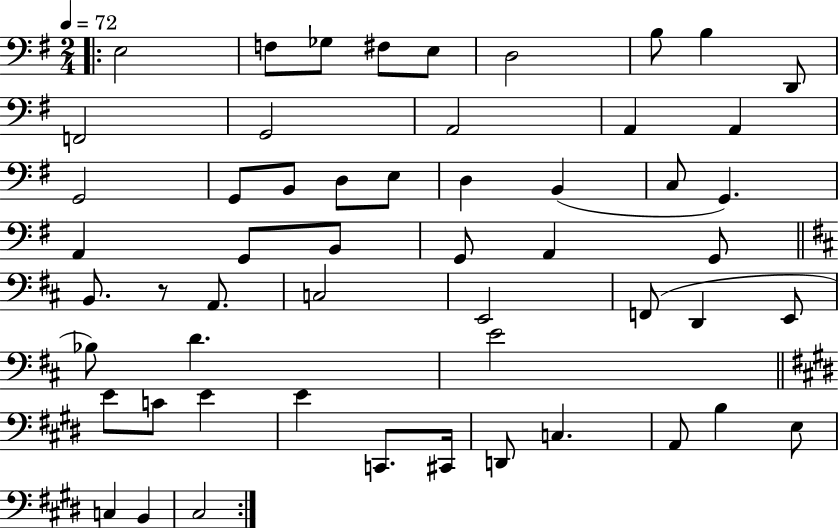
X:1
T:
M:2/4
L:1/8
Q:1/4=72
K:G clef=bass
|: E,4 | =F, _G, ^F, E, | D,4 | B, B,2 D,, |
=F,,4 | G,,4 | A,,4 | A,,2 A,,2 |
G,,4 | G,, B,, D, E, | D,2 (B,,2 | C, G,,3) |
A,,2 G,, B,, | G,, A,,2 G,, ||
K:D clef=bass
B,,3/2 z A,,3/2 | =C,4 | E,,4 | (=F,, D,,2 E,, |
_B,) D3 | E4 ||
K:E clef=bass
E =C E2 | E2 =C,,3/2 ^C,,/2 | =D,, =C,3 | A,, B,2 E, |
=C,2 B,,2 | C,4 :|